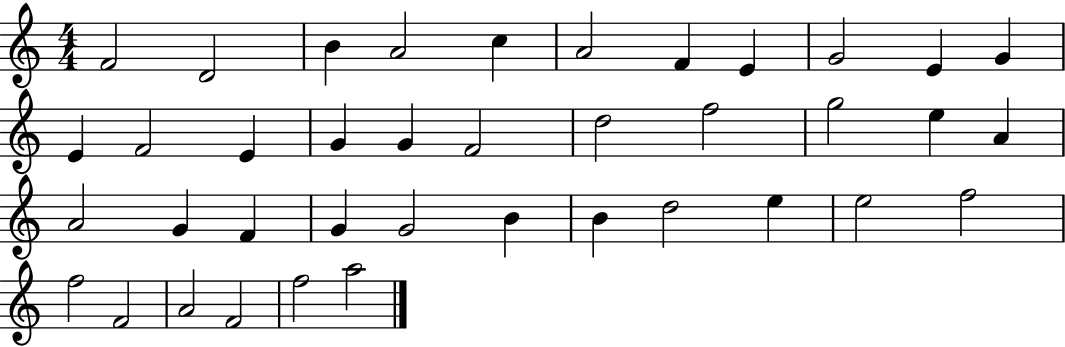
{
  \clef treble
  \numericTimeSignature
  \time 4/4
  \key c \major
  f'2 d'2 | b'4 a'2 c''4 | a'2 f'4 e'4 | g'2 e'4 g'4 | \break e'4 f'2 e'4 | g'4 g'4 f'2 | d''2 f''2 | g''2 e''4 a'4 | \break a'2 g'4 f'4 | g'4 g'2 b'4 | b'4 d''2 e''4 | e''2 f''2 | \break f''2 f'2 | a'2 f'2 | f''2 a''2 | \bar "|."
}